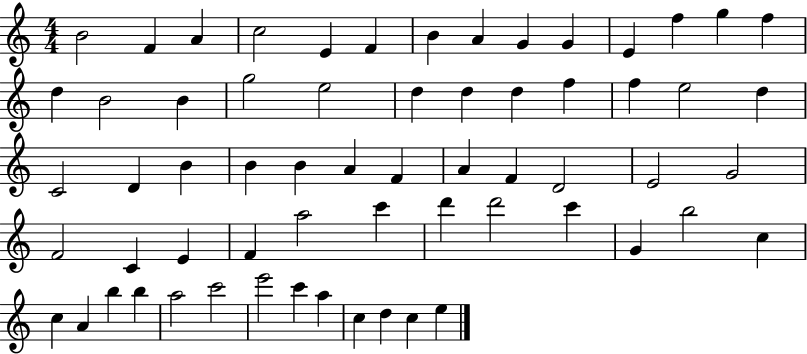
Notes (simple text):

B4/h F4/q A4/q C5/h E4/q F4/q B4/q A4/q G4/q G4/q E4/q F5/q G5/q F5/q D5/q B4/h B4/q G5/h E5/h D5/q D5/q D5/q F5/q F5/q E5/h D5/q C4/h D4/q B4/q B4/q B4/q A4/q F4/q A4/q F4/q D4/h E4/h G4/h F4/h C4/q E4/q F4/q A5/h C6/q D6/q D6/h C6/q G4/q B5/h C5/q C5/q A4/q B5/q B5/q A5/h C6/h E6/h C6/q A5/q C5/q D5/q C5/q E5/q